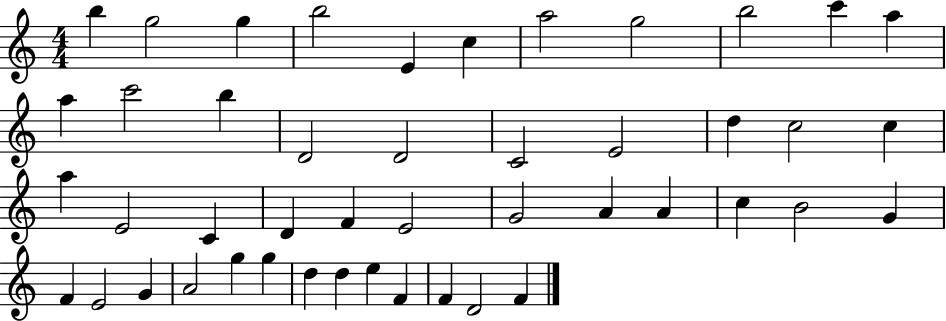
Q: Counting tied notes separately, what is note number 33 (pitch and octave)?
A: G4